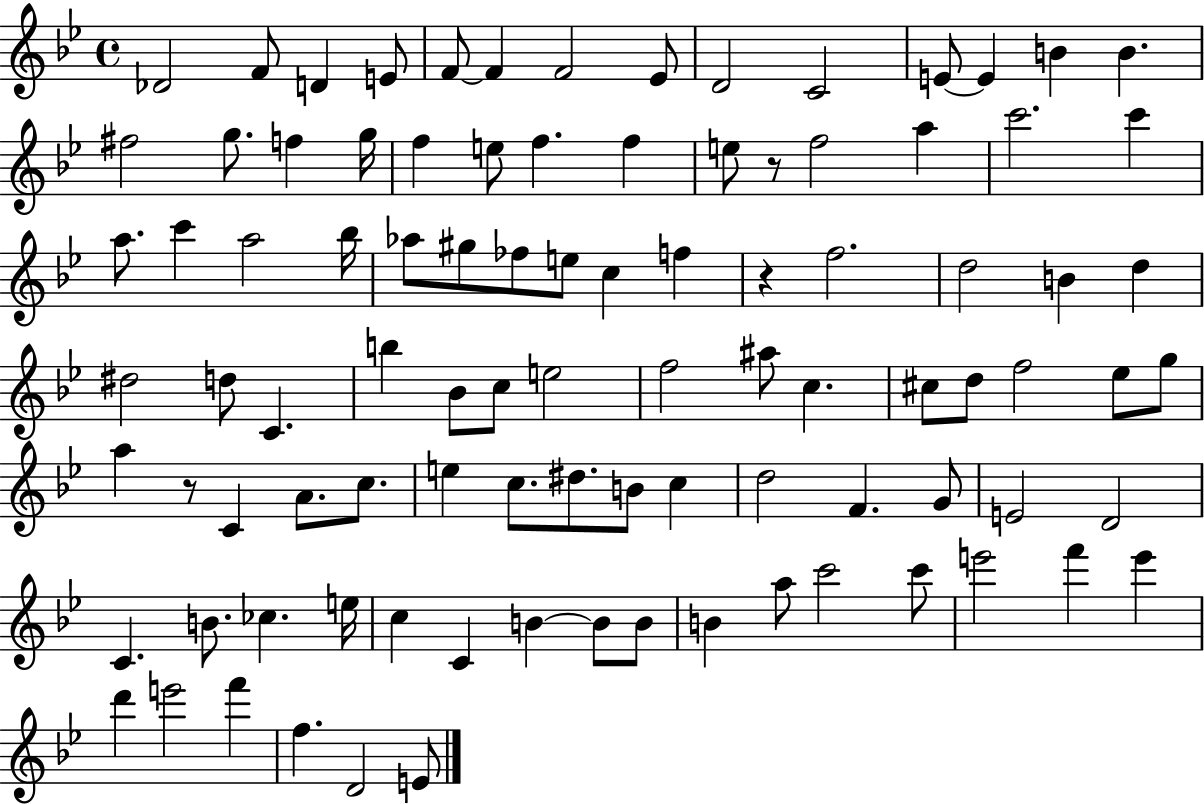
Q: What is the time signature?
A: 4/4